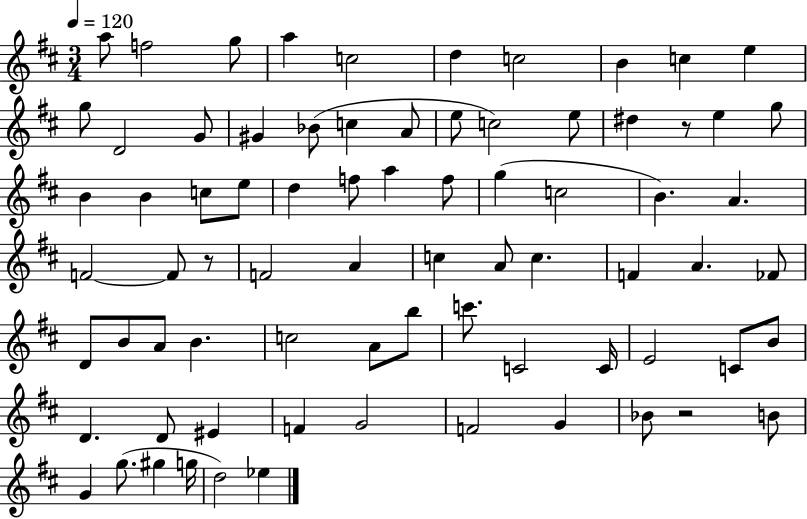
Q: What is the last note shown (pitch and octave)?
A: Eb5